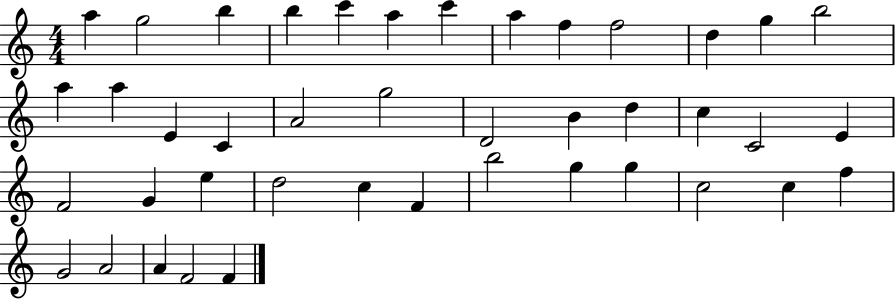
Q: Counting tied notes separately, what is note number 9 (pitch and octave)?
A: F5